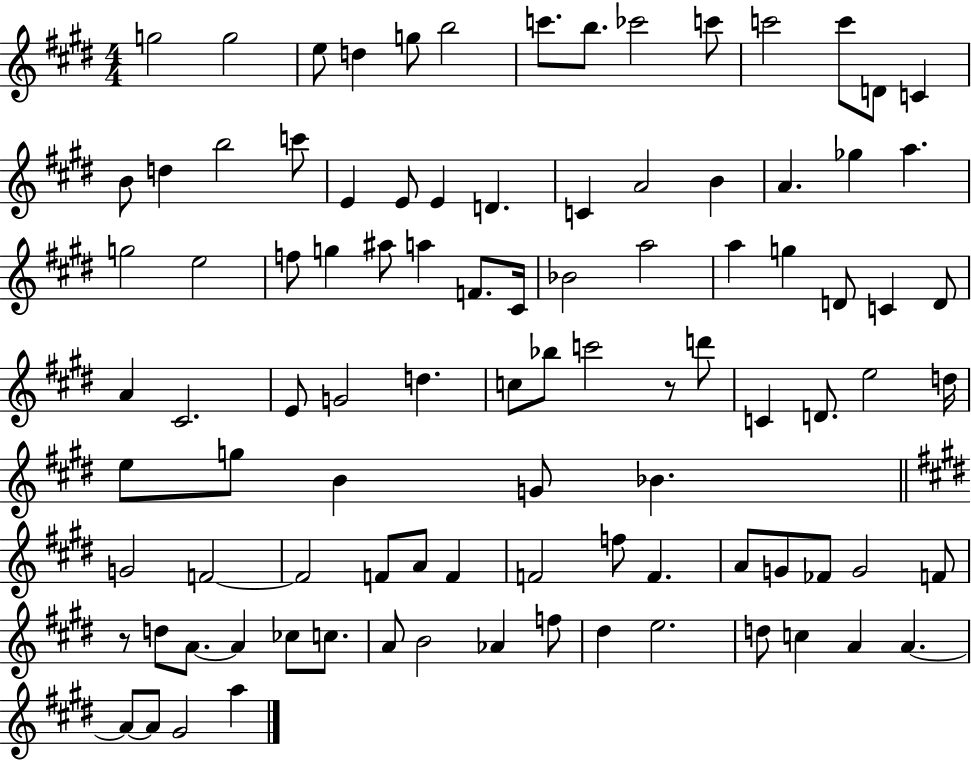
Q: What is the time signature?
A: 4/4